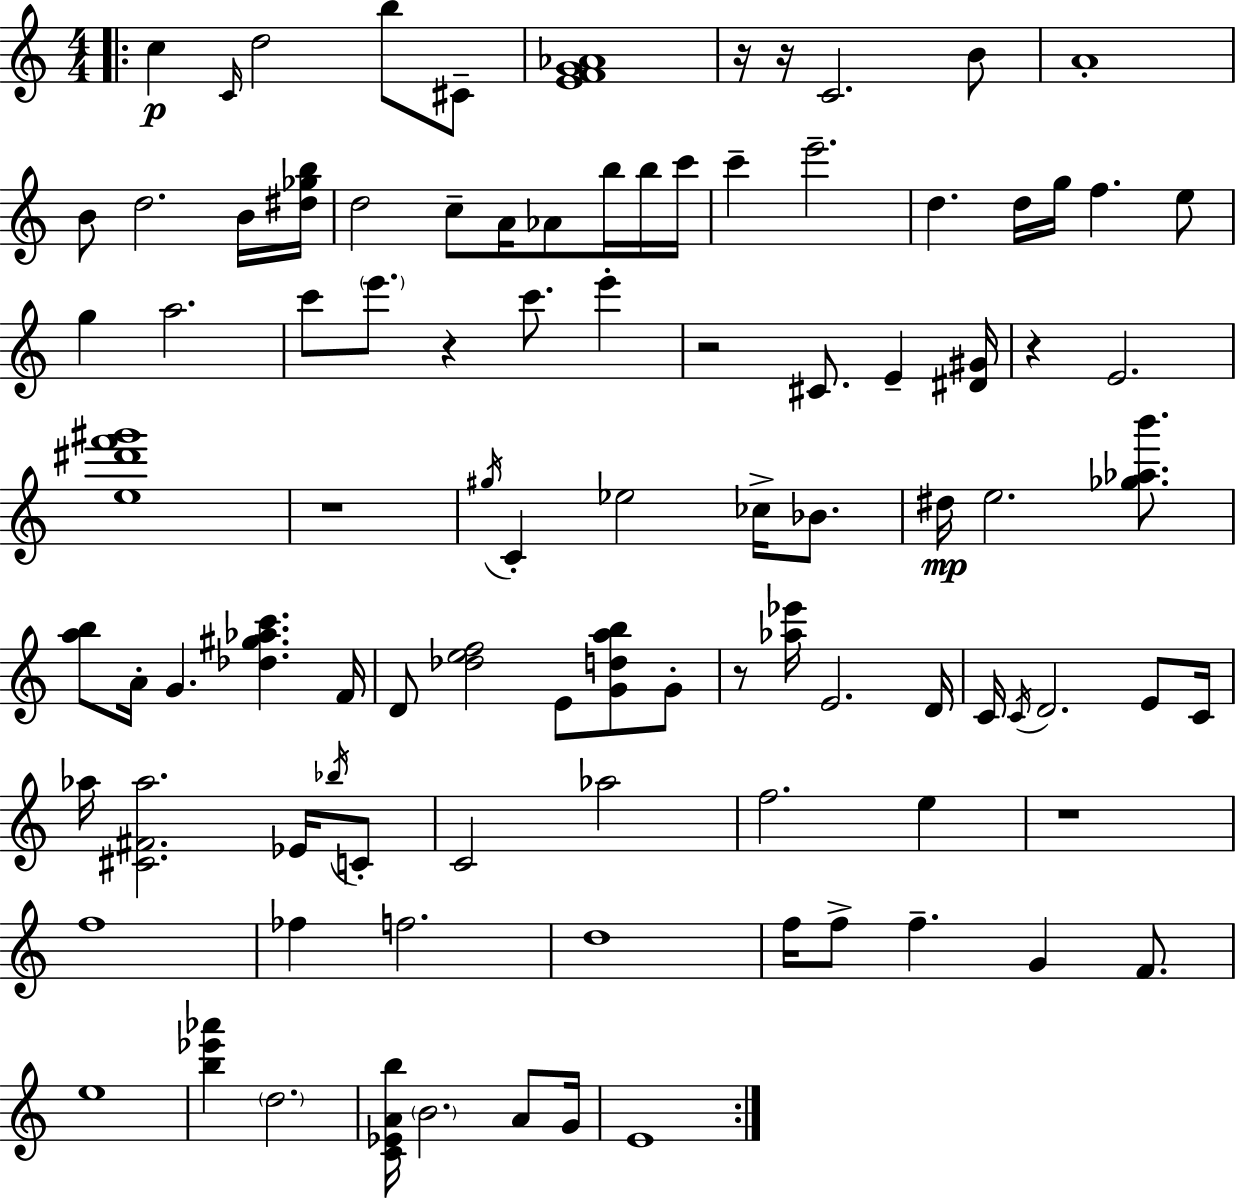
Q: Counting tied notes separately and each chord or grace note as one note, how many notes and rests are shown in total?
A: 98